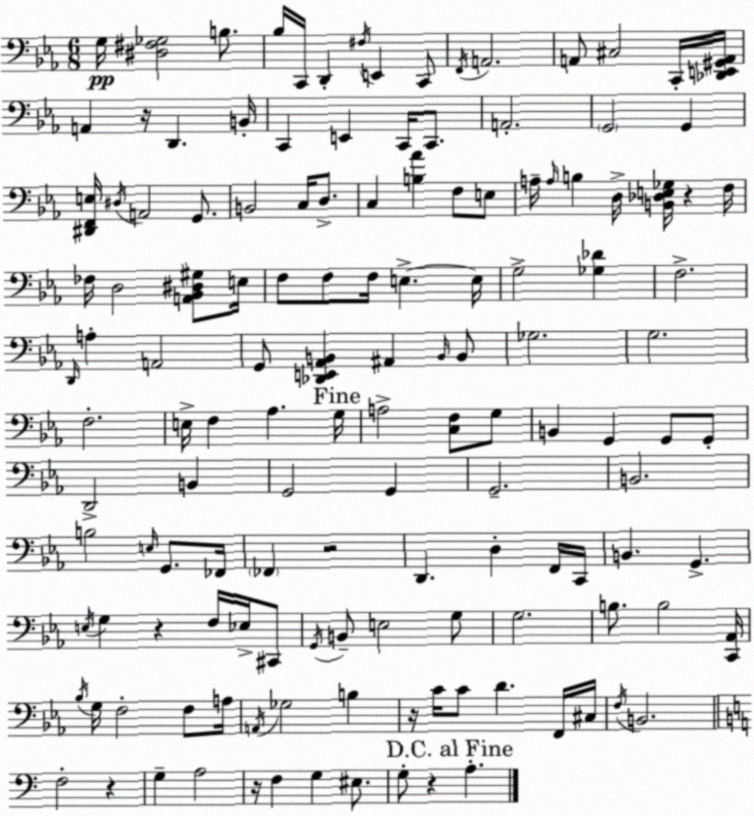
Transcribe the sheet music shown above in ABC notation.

X:1
T:
M:6/8
L:1/8
K:Eb clef=bass
!pp!G,/2 [^D,^F,_G,]4 =B,3/2 | B,/2 C,,/2 .D,,2 {/^F,/2} =E,,2 C,, | {/F,,/2} =A,,6 | =A,, ^C,4 .=C,,/2 [_D,,=E,,^G,,=A,,]/2 |
=A,,2 z/2 D,,3 .=B,,/2 | C,,2 =E,,2 C,,/2 C,,3/2 | .=A,,6 | G,,4 G,,2 |
[^D,,F,,=E,]/2 {/^D,/2} =A,,4 G,,3/2 | =B,,4 C,/2 !accent!D,3/2 | C,2 [=B,A]2 F, =E, | !tenuto!=A,/2 {=A,/2} =B,2 !accent!D,/2 [=B,,_D,=E,_G,]/2 z2 F,/2 |
_F,/2 D,4 [=A,,B,,^D,^G,] =E,/2 | F, F, F,/2 !accent!=E,3- =E,/2 | !accent!G,4 [_G,_D]2 | !accent!F,6 |
{D,,/2} .=A,2 =A,,4 | G,, [_D,,=E,,A,,=B,,]2 ^A,,2 {=B,,/2} =B,, | _G,6 | G,6 |
.F,6 | !accent!=E,/2 F,2 A,3 G,/2 "^Fine"| !accent!=A,4 [C,F,] G, | =B,,2 G,,2 G,, .G,, |
!accent!D,,4 =B,,2 | G,,4 G,,2 | !tenuto!G,,6 | =B,,6 |
=B,4 {=E,/2} G,,3/2 _F,,/2 | _F,,2 z4 | D,,3 .D,2 F,,/2 C,,/2 | =B,,3 !accent!G,,3 |
{/=E,/2} G,2 z2 F,/2 !accent!_E,/2 ^C,, | {/G,,/2} !tenuto!=B,, =E,4 G, | G,6 | =B,3/2 =B,4 [C,,A,,]/2 |
{/B,/2} G,/2 .F,4 F, =A,/2 | {/=A,,/2} _G,4 =B,2 | z/2 C/2 C D3 F,,/2 ^C,/2 | {/F,/2} =B,,6 ||
K:C clef=bass
.F,4 z2 | !tenuto!G,2 A,4 | z/2 F,2 G,2 ^E,3/2 | .G, z2 .A,3 "^D.C. al Fine"|]